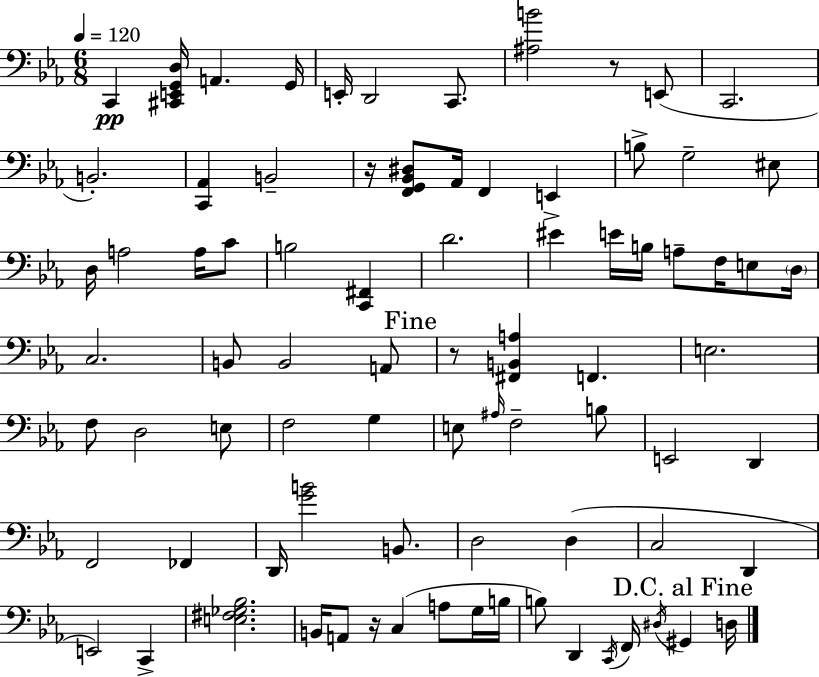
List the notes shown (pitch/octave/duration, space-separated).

C2/q [C#2,E2,G2,D3]/s A2/q. G2/s E2/s D2/h C2/e. [A#3,B4]/h R/e E2/e C2/h. B2/h. [C2,Ab2]/q B2/h R/s [F2,G2,Bb2,D#3]/e Ab2/s F2/q E2/q B3/e G3/h E#3/e D3/s A3/h A3/s C4/e B3/h [C2,F#2]/q D4/h. E#4/q E4/s B3/s A3/e F3/s E3/e D3/s C3/h. B2/e B2/h A2/e R/e [F#2,B2,A3]/q F2/q. E3/h. F3/e D3/h E3/e F3/h G3/q E3/e {A#3/s} F3/h B3/e E2/h D2/q F2/h Fb2/q D2/s [G4,B4]/h B2/e. D3/h D3/q C3/h D2/q E2/h C2/q [E3,F#3,Gb3,Bb3]/h. B2/s A2/e R/s C3/q A3/e G3/s B3/s B3/e D2/q {C2/s} F2/s {D#3/s} G#2/q D3/s